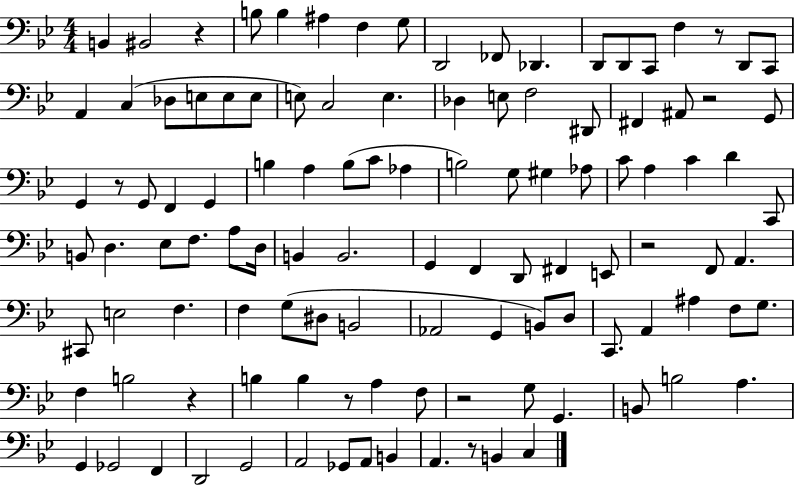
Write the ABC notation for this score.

X:1
T:
M:4/4
L:1/8
K:Bb clef=bass
=B,,2 ^B,,4 z2 | =B, =B,2 ^A,2 F,2 G, | D,,4 _F,, _D,,3 | D,, D,, C,, F,2 z D,, C,, |
A,,2 (C,2 _D, =E, =E, =E, | =E,) C,4 =E,3 | _D,2 =E, F,4 ^D,, | ^F,,2 ^A,, z4 G,, |
G,,2 z G,, F,,2 G,,2 | =B,2 A,2 (=B, C _A,2 | =B,4) G, ^G,2 _A, | C A,2 C2 D2 C,, |
=B,, D,3 E, F,3/2 A, D,/2 | =B,,2 =B,,6 | G,,2 F,,2 D,, ^F,,2 =E,, | z4 F,, A,,3 |
^C,, =E,4 F,3 | F,2 (G, ^D, =B,,4 | _A,,4 G,,2 =B,,) D, | C,,3/2 A,,2 ^A,2 F, G,3/2 |
F,2 =B,4 z2 | =B,2 =B,2 z A,2 F, | z4 G, G,,3 | =B,, =B,4 A,3 |
G,,2 _G,,4 F,,2 | D,,4 G,,4 | A,,4 _G,, A,, =B,,2 | A,,3 z =B,,2 C,2 |]